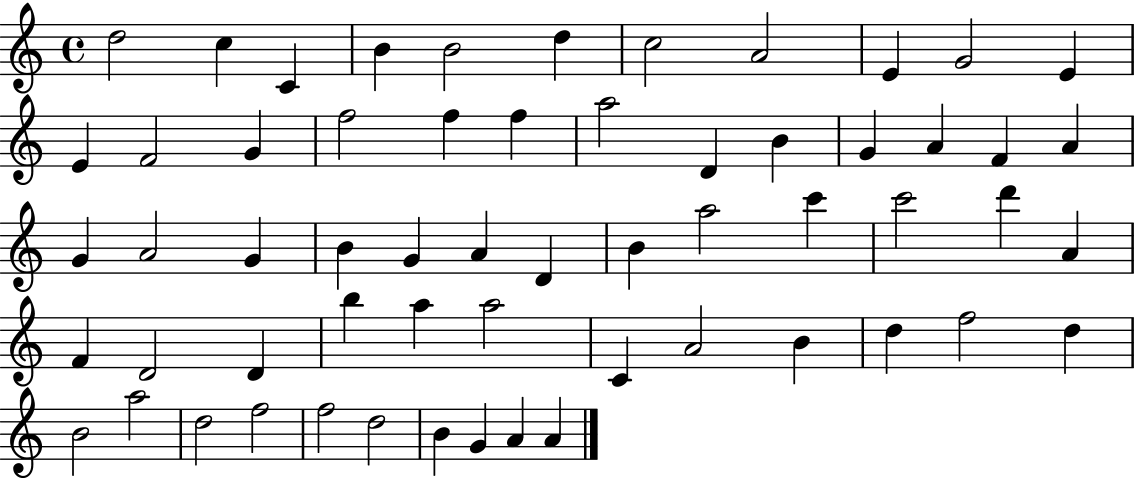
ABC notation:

X:1
T:
M:C
L:1/8
K:C
d4 c2 C2 | B2 B4 d2 | c4 A4 | E2 G4 E2 |
E2 F4 G2 | f4 f2 f2 | a4 D2 B2 | G2 A2 F2 A2 |
G2 A4 G2 | B2 G2 A2 D2 | B2 a4 c'2 | c'4 d'2 A2 |
F2 D4 D2 | b2 a2 a4 | C2 A4 B2 | d2 f4 d2 |
B4 a4 | d4 f4 | f4 d4 | B2 G2 A2 A2 |]